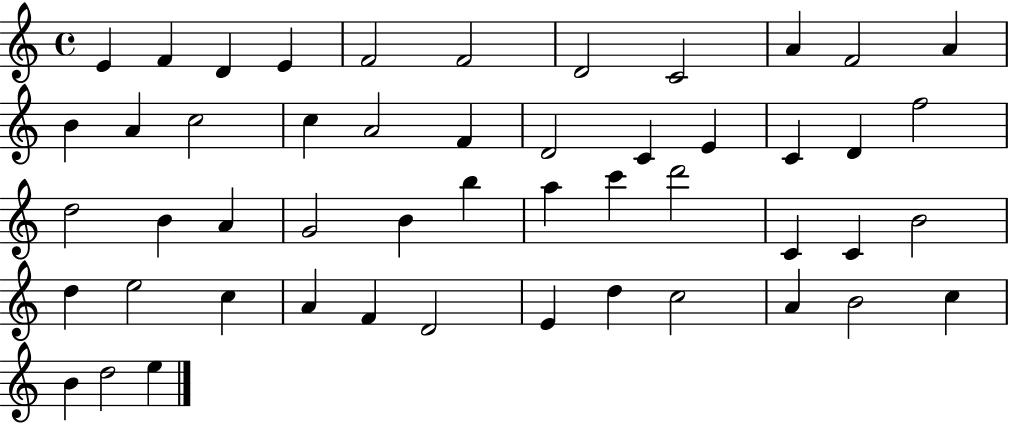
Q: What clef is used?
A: treble